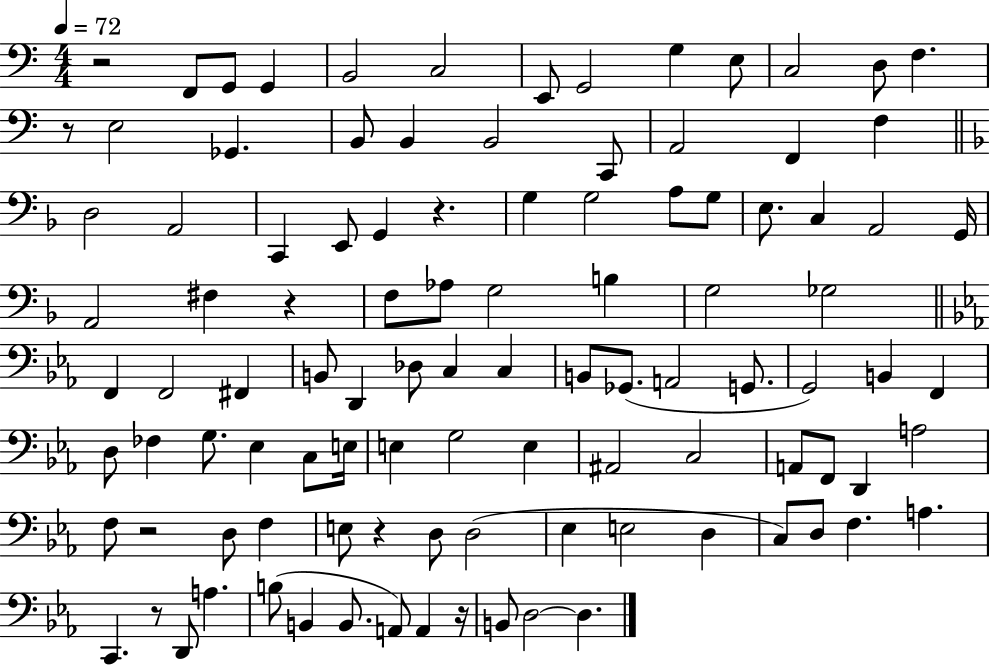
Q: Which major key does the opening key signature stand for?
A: C major